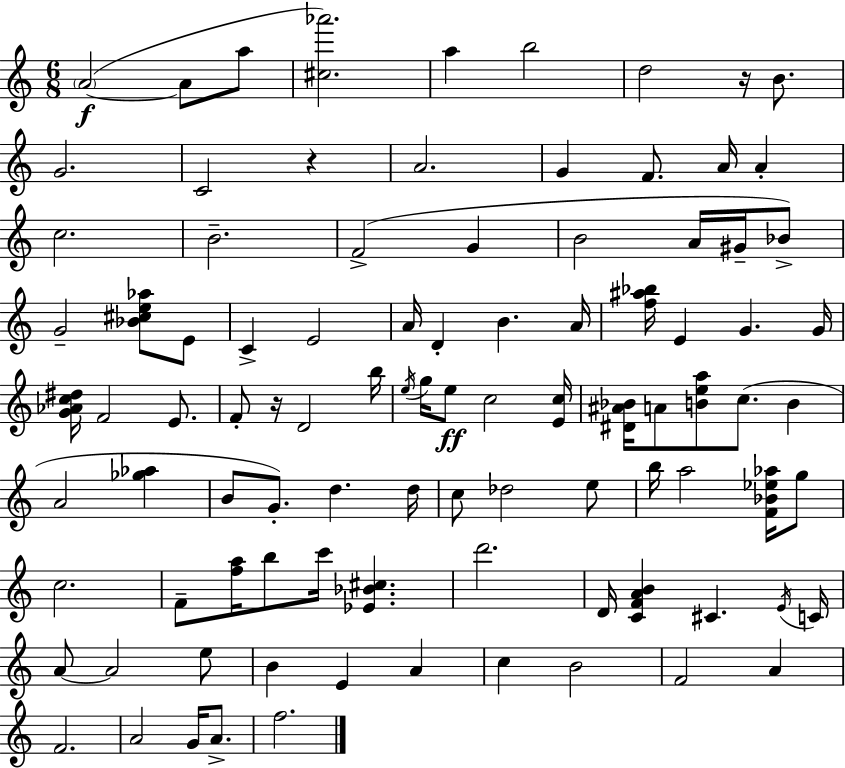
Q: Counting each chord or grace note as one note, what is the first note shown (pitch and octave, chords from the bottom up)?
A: A4